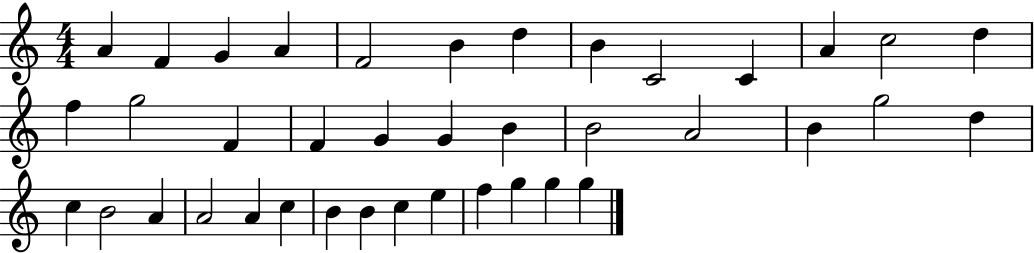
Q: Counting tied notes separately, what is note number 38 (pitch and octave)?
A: G5